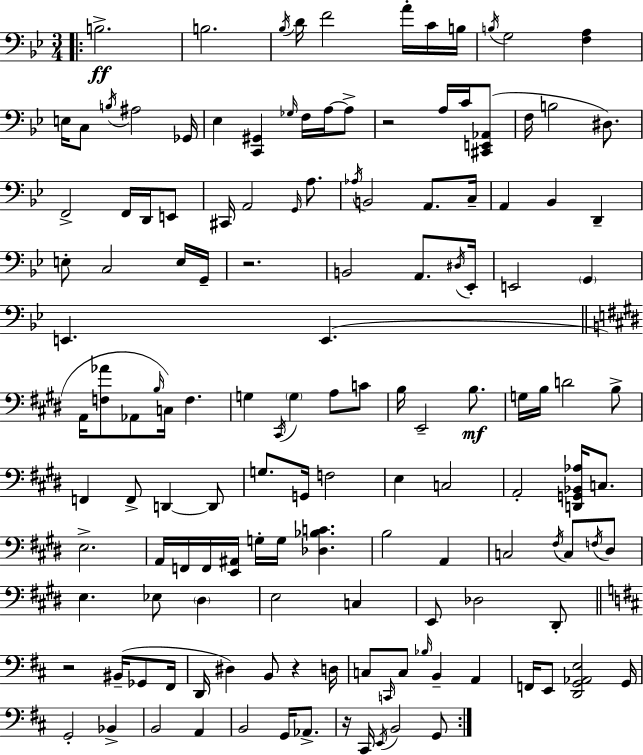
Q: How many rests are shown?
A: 5